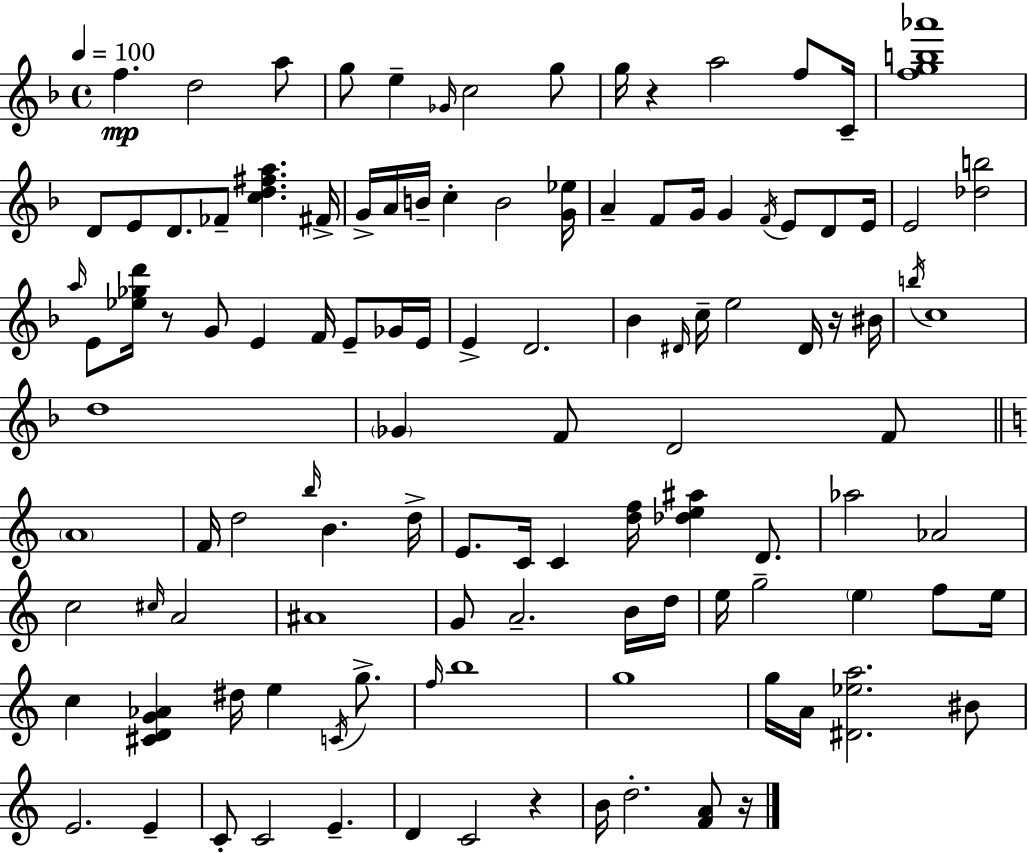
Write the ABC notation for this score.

X:1
T:
M:C
L:1/8
Q:1/4=100
K:F
!mp!f3 d4 a | g !tenuto!e2 {_G/2} c4 =g | g/2 z2 a4 f !tenuto!C/2 | [fg=b_a']8 |
D E D3/2 !tenuto!_F [cd^fa]3 !accent!^F/2 | !accent!G/2 A/2 !tenuto!=B/2 .c2 =B4 [G_e]/2 | !tenuto!A2 F G/2 G2 {/F/2} E D E/2 | E4 [_d=b]4 |
{a/2} E [_e_gd']/2 z =G =E2 F/2 !tenuto!=E _G/2 =E/2 | !accent!E2 D6 | B2 {^D/2} !tenuto!c/2 e4 ^D/2 z/2 ^B/2 | {/=b/2} c8 |
d8 | _G2 F D4 F ||
K:Am
A8 | F/2 d4 {b/2} B3 !accent!d/2 | E3/2 C/2 C2 [df]/2 [_de^a]2 =D3/2 | _a4 _A4 |
c4 {^c/2} A4 | ^A8 | G !tenuto!A6 B/2 d/2 | e/2 !tenuto!g4 e2 f e/2 |
c2 [^CDG_A]2 ^d/2 e2 {/=C/2} !accent!g3/2 | {f/2} b8 | g8 | g/2 A/2 [^D_ea]6 ^B |
E6 !tenuto!E2 | .C C4 !tenuto!E3 | D2 C4 z2 | B/2 .d6 [FA] z/2 |]